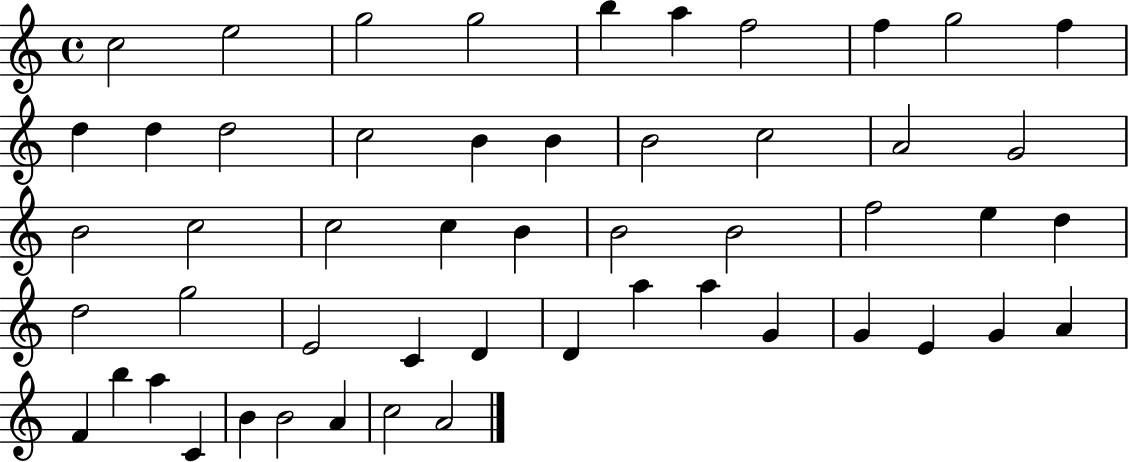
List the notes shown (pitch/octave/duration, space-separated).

C5/h E5/h G5/h G5/h B5/q A5/q F5/h F5/q G5/h F5/q D5/q D5/q D5/h C5/h B4/q B4/q B4/h C5/h A4/h G4/h B4/h C5/h C5/h C5/q B4/q B4/h B4/h F5/h E5/q D5/q D5/h G5/h E4/h C4/q D4/q D4/q A5/q A5/q G4/q G4/q E4/q G4/q A4/q F4/q B5/q A5/q C4/q B4/q B4/h A4/q C5/h A4/h